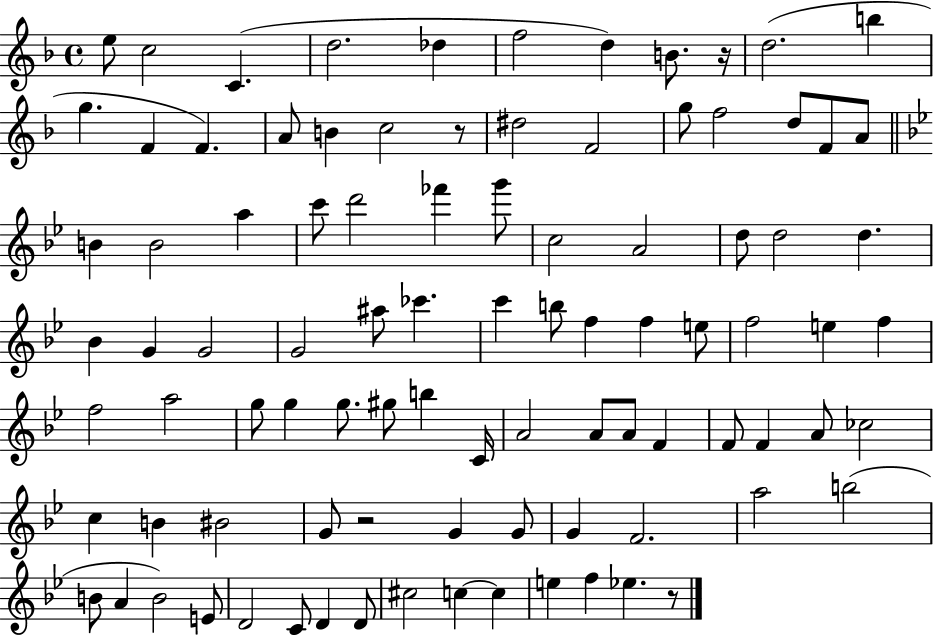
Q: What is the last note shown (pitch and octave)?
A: Eb5